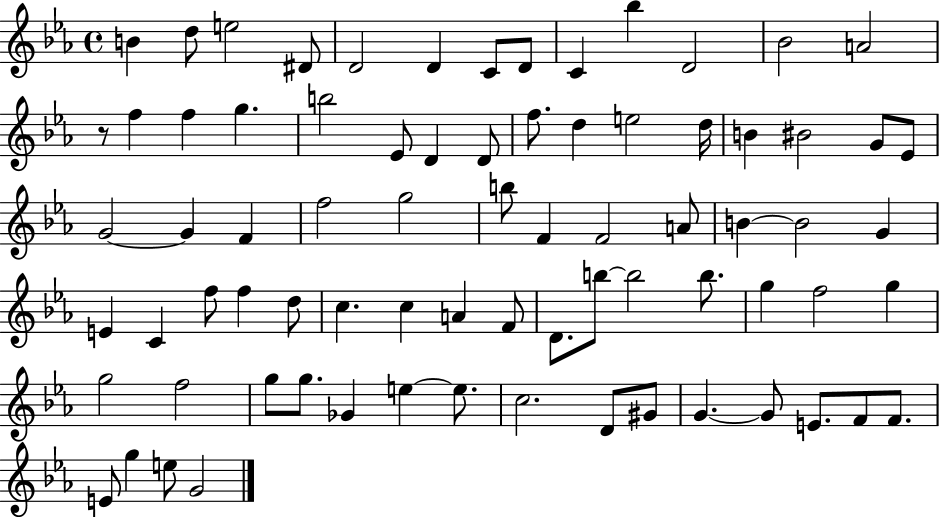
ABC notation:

X:1
T:
M:C
L:1/8
K:Eb
=B2 d =e4 ^D | D4 D2 C D | C2 b2 D4 | B4 =A4 |
z f2 f2 g3 | =b4 E D2 D | f3/2 d2 =e4 d/2 | =B2 ^B4 G E |
G4- G2 F2 | f4 g4 | =b F2 F4 =A | =B2- =B4 G2 |
=E2 C2 f f2 d | c3 c2 =A2 F | D3/2 =b- =b4 =b3/2 | g2 f4 g2 |
g4 f4 | g g3/2 _G2 =e2- =e3/2 | c6 D ^G | G3- G =E3/2 F F3/2 |
=E g2 =e G4 |]